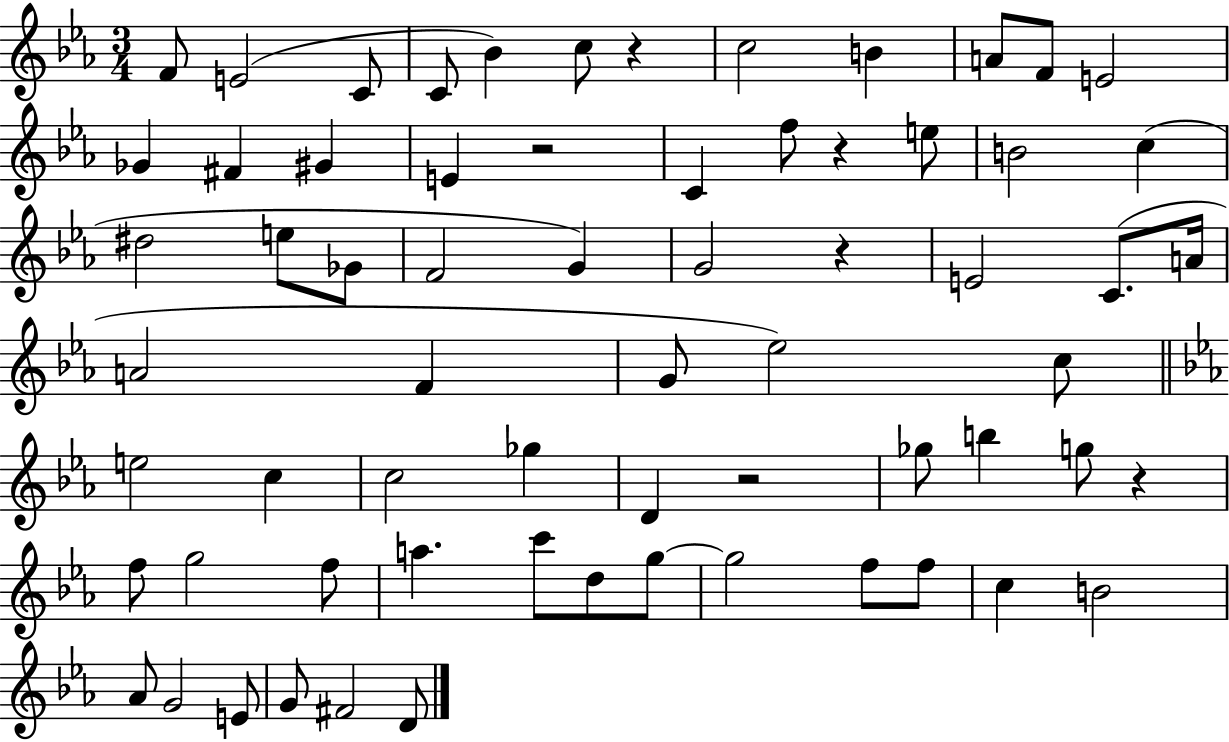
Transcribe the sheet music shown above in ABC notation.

X:1
T:
M:3/4
L:1/8
K:Eb
F (=E4 C | C B2) c z2 | c4 =B2 | =A F =E4 |
_G2 ^F2 ^G2 | =E2 z4 | C2 f z2 =e | =B4 (c2 |
^d4 =e _G | F4 G2) | G4 z2 | =E4 (C3/2 =A/2 |
=A4 F2 | G e4) c ||
K:Eb
=e4 c2 | c4 _g2 | D2 z4 | _g =b2 =g z2 |
f g4 f | =a3 c' d g- | g4 f f | c2 =B4 |
A G4 =E | G ^F4 D |]